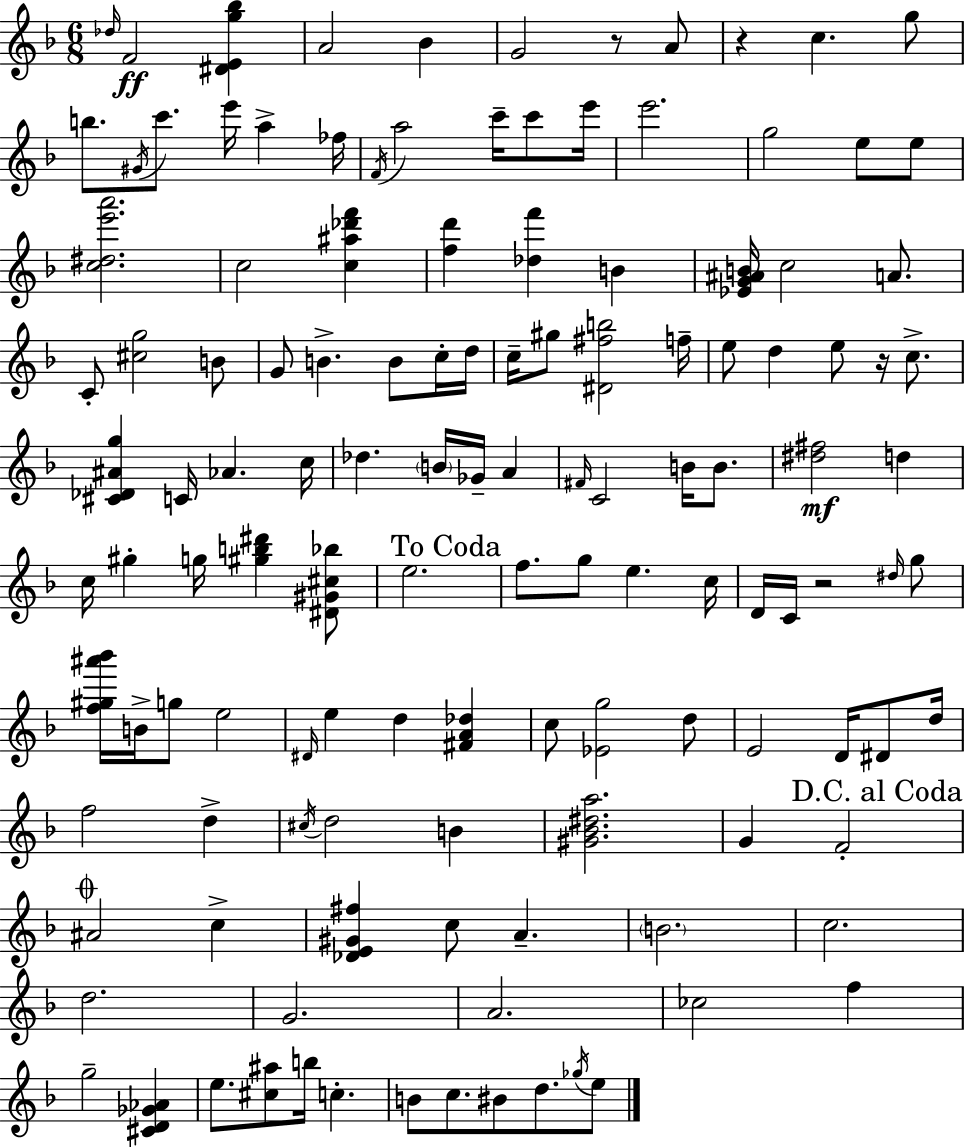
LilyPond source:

{
  \clef treble
  \numericTimeSignature
  \time 6/8
  \key d \minor
  \grace { des''16 }\ff f'2 <dis' e' g'' bes''>4 | a'2 bes'4 | g'2 r8 a'8 | r4 c''4. g''8 | \break b''8. \acciaccatura { gis'16 } c'''8. e'''16 a''4-> fes''16 | \acciaccatura { f'16 } a''2 c'''16-- c'''8 e'''16 | e'''2. | g''2 e''8 e''8 | \break <c'' dis'' e''' a'''>2. | c''2 <c'' ais'' des''' f'''>4 | <f'' d'''>4 <des'' f'''>4 b'4 | <ees' g' ais' b'>16 c''2 a'8. | \break c'8-. <cis'' g''>2 b'8 | g'8 b'4.-> b'8 c''16-. d''16 | c''16-- gis''8 <dis' fis'' b''>2 f''16-- | e''8 d''4 e''8 r16 c''8.-> | \break <cis' des' ais' g''>4 c'16 aes'4. c''16 | des''4. \parenthesize b'16 ges'16-- a'4 | \grace { fis'16 } c'2 b'16 b'8. | <dis'' fis''>2\mf d''4 | \break c''16 gis''4-. g''16 <gis'' b'' dis'''>4 <dis' gis' cis'' bes''>8 | e''2. | \once \override Score.RehearsalMark.break-visibility = #begin-of-line-invisible \once \override Score.RehearsalMark.self-alignment-X = #RIGHT \mark "To Coda" f''8. g''8 e''4. c''16 | d'16 c'16 r2 \grace { dis''16 } g''8 | \break <f'' gis'' ais''' bes'''>16 b'16-> g''8 e''2 | \grace { dis'16 } e''4 d''4 <fis' a' des''>4 | c''8 <ees' g''>2 d''8 | e'2 d'16 dis'8 d''16 | \break f''2 d''4-> | \acciaccatura { cis''16 } d''2 b'4 | <gis' bes' dis'' a''>2. | g'4 f'2-. | \break \once \override Score.RehearsalMark.break-visibility = #begin-of-line-invisible \once \override Score.RehearsalMark.self-alignment-X = #RIGHT \mark "D.C. al Coda" <>^\markup { \musicglyph "scripts.coda" } ais'2 c''4-> | <des' e' gis' fis''>4 c''8 a'4.-- | \parenthesize b'2. | c''2. | \break d''2. | g'2. | a'2. | ces''2 f''4 | \break g''2-- <cis' d' ges' aes'>4 | e''8. <cis'' ais''>8 b''16 c''4.-. | b'8 c''8. bis'8 d''8. \acciaccatura { ges''16 } e''8 | \bar "|."
}